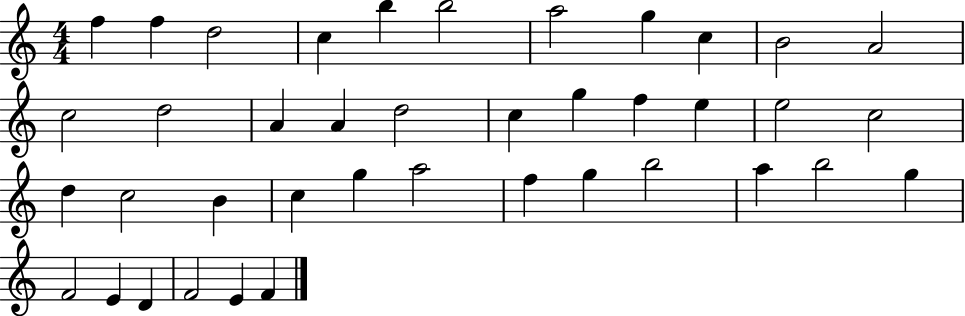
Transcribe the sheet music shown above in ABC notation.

X:1
T:
M:4/4
L:1/8
K:C
f2 f2 d4 | c2 b2 b4 | a4 g2 c2 | B4 A4 |
c4 d4 | A2 A2 d4 | c2 g2 f2 e2 | e4 c4 |
d2 c4 B2 | c2 g2 a4 | f2 g2 b4 | a2 b4 g2 |
F4 E2 D2 | F4 E2 F2 |]